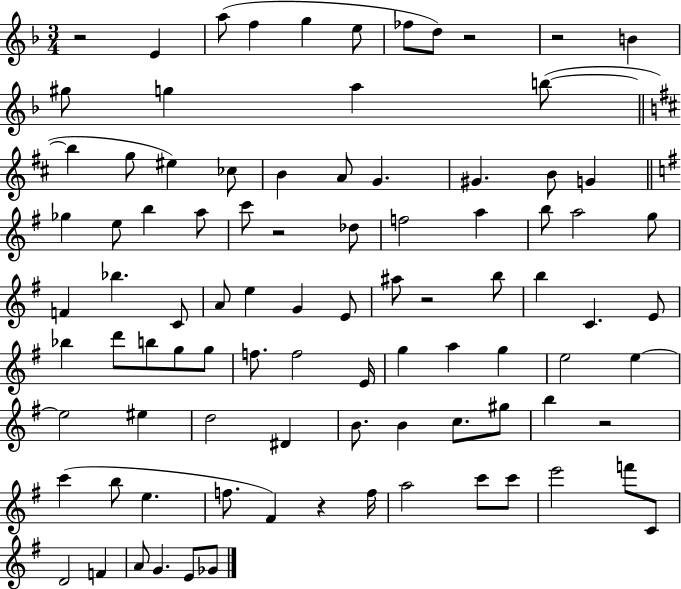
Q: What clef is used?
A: treble